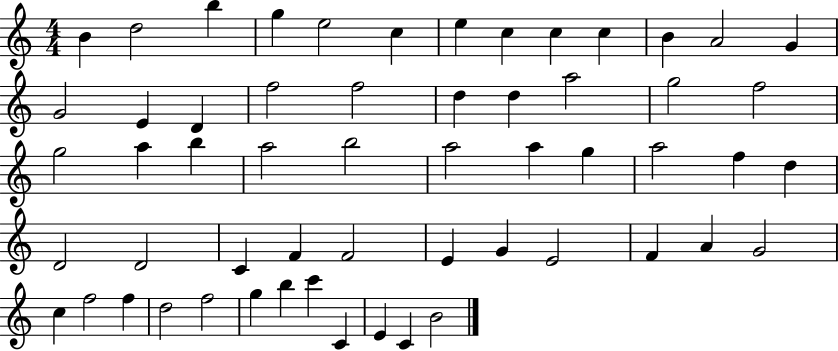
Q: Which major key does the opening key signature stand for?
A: C major